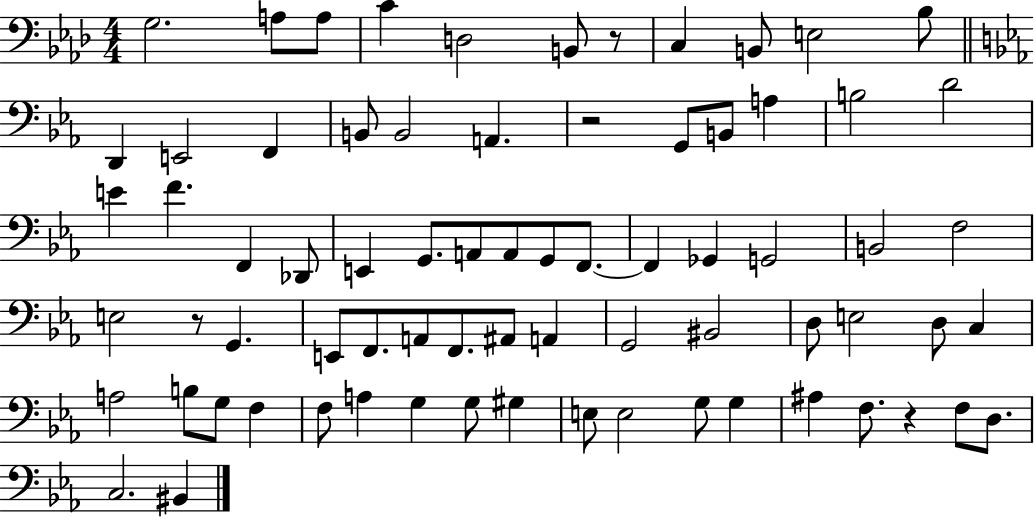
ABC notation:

X:1
T:
M:4/4
L:1/8
K:Ab clef=bass
G,6 =A, =A, | C2 =D,4 =B,, z | C,2 =B,, =E,4 _B, ||
K:Eb clef=bass
D,,2 =E,,4 F,,2 | =B,, =B,,4 =A,,3 | z4 G,, =B,, =A,2 | =B,4 D4 |
=E2 F3 F,,2 _D,, | =E,,2 G,,3/2 =A,, =A,, G,, F,,3/2- | F,,2 _G,,2 =G,,4 | =B,,4 F,4 |
=E,4 z G,,3 | =E,, F,,3/2 =A,, F,,3/2 ^A,, =A,,2 | G,,4 ^B,,4 | D, =E,4 D, C,2 |
=A,4 =B, G, F,2 | F, =A,2 G,2 G, ^G,2 | =E, =E,4 G, G,2 | ^A,2 F,3/2 z2 F, D,3/2 |
C,6 ^B,,2 |]